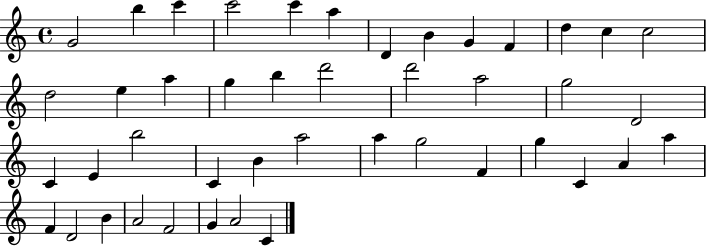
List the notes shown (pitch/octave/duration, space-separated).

G4/h B5/q C6/q C6/h C6/q A5/q D4/q B4/q G4/q F4/q D5/q C5/q C5/h D5/h E5/q A5/q G5/q B5/q D6/h D6/h A5/h G5/h D4/h C4/q E4/q B5/h C4/q B4/q A5/h A5/q G5/h F4/q G5/q C4/q A4/q A5/q F4/q D4/h B4/q A4/h F4/h G4/q A4/h C4/q